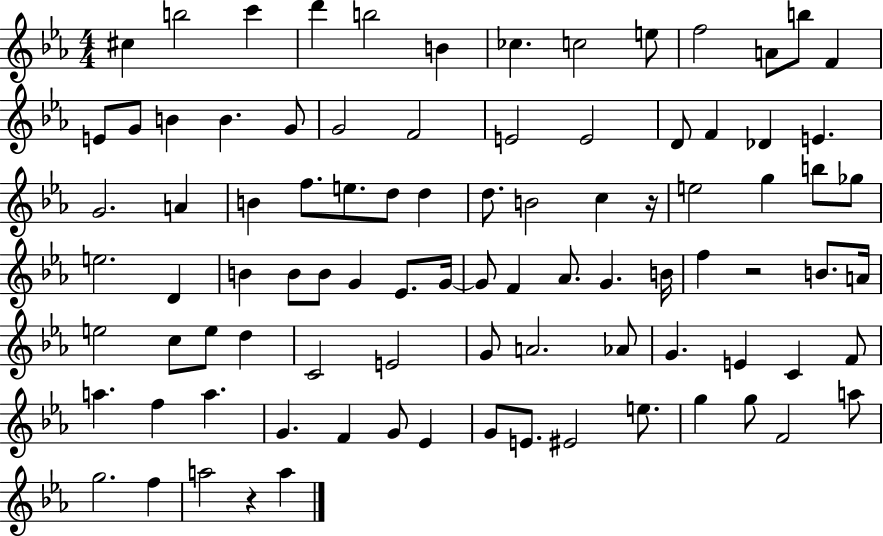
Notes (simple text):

C#5/q B5/h C6/q D6/q B5/h B4/q Cb5/q. C5/h E5/e F5/h A4/e B5/e F4/q E4/e G4/e B4/q B4/q. G4/e G4/h F4/h E4/h E4/h D4/e F4/q Db4/q E4/q. G4/h. A4/q B4/q F5/e. E5/e. D5/e D5/q D5/e. B4/h C5/q R/s E5/h G5/q B5/e Gb5/e E5/h. D4/q B4/q B4/e B4/e G4/q Eb4/e. G4/s G4/e F4/q Ab4/e. G4/q. B4/s F5/q R/h B4/e. A4/s E5/h C5/e E5/e D5/q C4/h E4/h G4/e A4/h. Ab4/e G4/q. E4/q C4/q F4/e A5/q. F5/q A5/q. G4/q. F4/q G4/e Eb4/q G4/e E4/e. E#4/h E5/e. G5/q G5/e F4/h A5/e G5/h. F5/q A5/h R/q A5/q